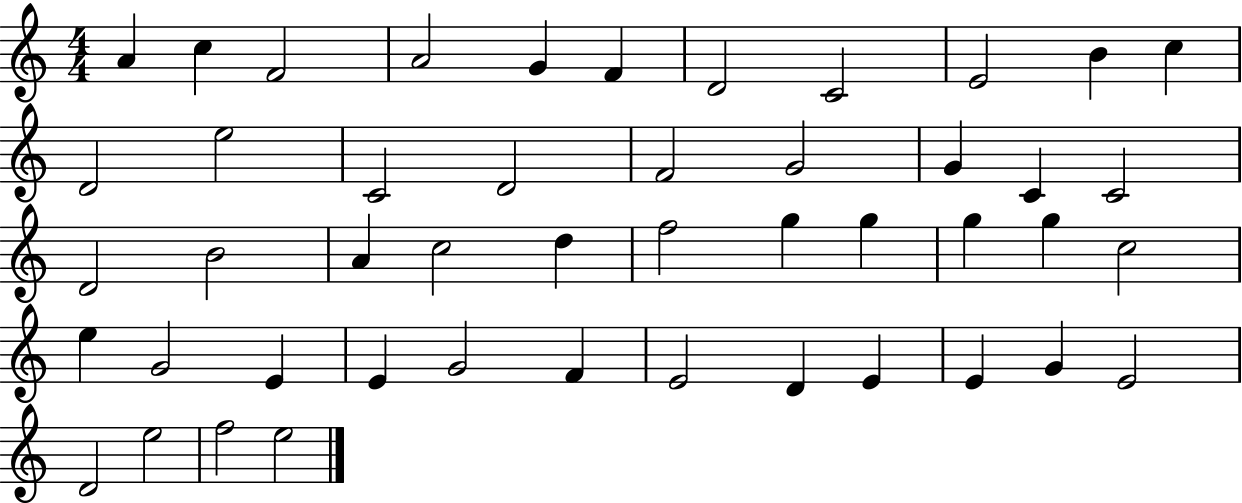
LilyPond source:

{
  \clef treble
  \numericTimeSignature
  \time 4/4
  \key c \major
  a'4 c''4 f'2 | a'2 g'4 f'4 | d'2 c'2 | e'2 b'4 c''4 | \break d'2 e''2 | c'2 d'2 | f'2 g'2 | g'4 c'4 c'2 | \break d'2 b'2 | a'4 c''2 d''4 | f''2 g''4 g''4 | g''4 g''4 c''2 | \break e''4 g'2 e'4 | e'4 g'2 f'4 | e'2 d'4 e'4 | e'4 g'4 e'2 | \break d'2 e''2 | f''2 e''2 | \bar "|."
}